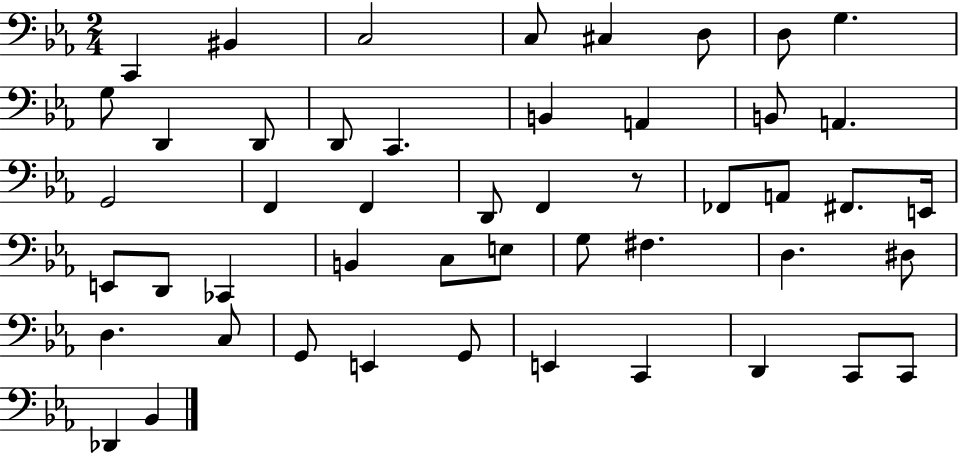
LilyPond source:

{
  \clef bass
  \numericTimeSignature
  \time 2/4
  \key ees \major
  c,4 bis,4 | c2 | c8 cis4 d8 | d8 g4. | \break g8 d,4 d,8 | d,8 c,4. | b,4 a,4 | b,8 a,4. | \break g,2 | f,4 f,4 | d,8 f,4 r8 | fes,8 a,8 fis,8. e,16 | \break e,8 d,8 ces,4 | b,4 c8 e8 | g8 fis4. | d4. dis8 | \break d4. c8 | g,8 e,4 g,8 | e,4 c,4 | d,4 c,8 c,8 | \break des,4 bes,4 | \bar "|."
}